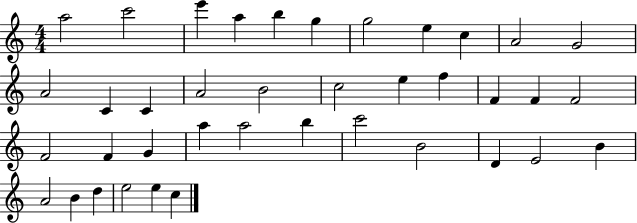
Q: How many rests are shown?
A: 0